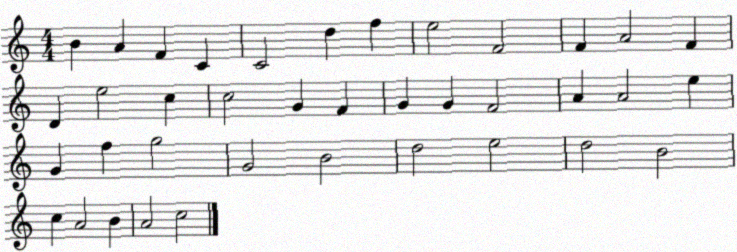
X:1
T:
M:4/4
L:1/8
K:C
B2 A2 F2 C2 | C4 d2 f2 | e4 F4 | F2 A4 F2 |
D2 e4 c2 | c4 G2 F2 | G2 G2 F4 | A2 A4 e2 |
G2 f2 g4 | G4 B4 | d4 e4 | d4 B4 |
c2 A4 B2 | A4 c4 |]